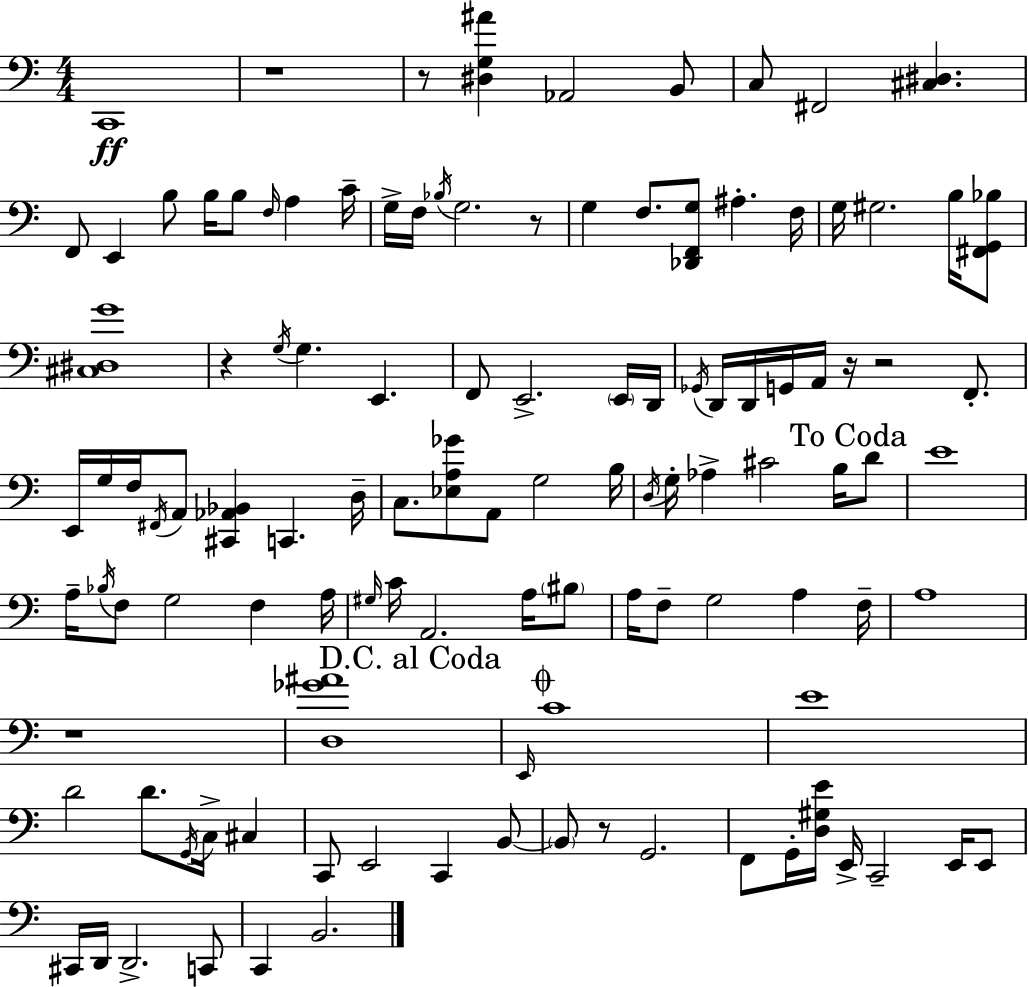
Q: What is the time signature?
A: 4/4